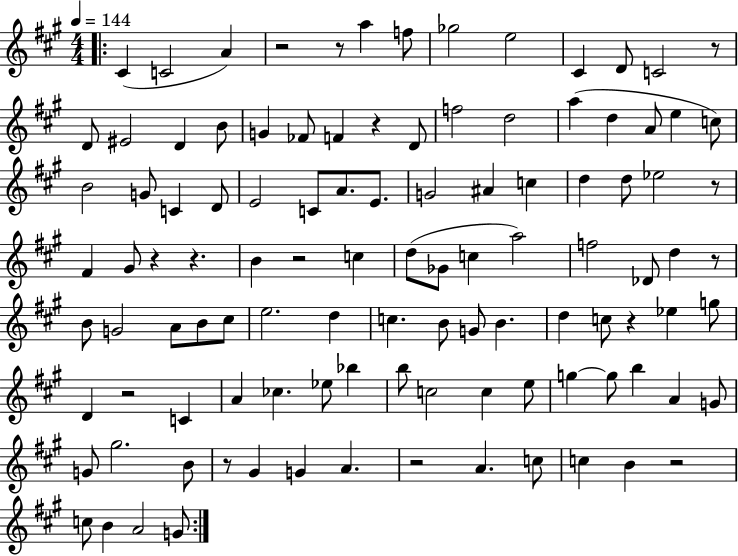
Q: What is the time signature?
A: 4/4